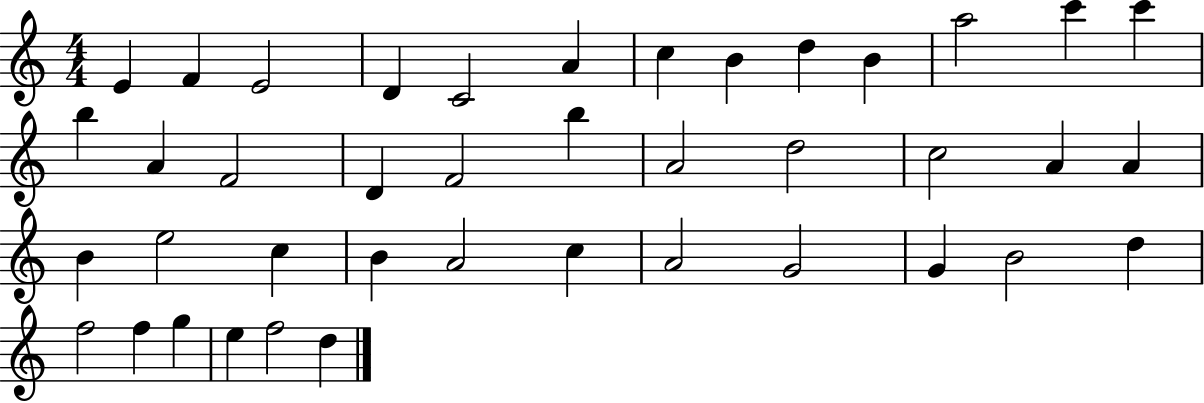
X:1
T:
M:4/4
L:1/8
K:C
E2 F2 E4 | D2 C4 A2 | c2 B2 d2 B2 | a4 c'2 c'2 |
b2 A2 F4 | D2 F4 b2 | A4 d4 | c4 A2 A2 |
B2 e4 c2 | B2 A4 c2 | A4 G4 | G2 B4 d2 |
f4 f2 g2 | e2 f4 d2 |]